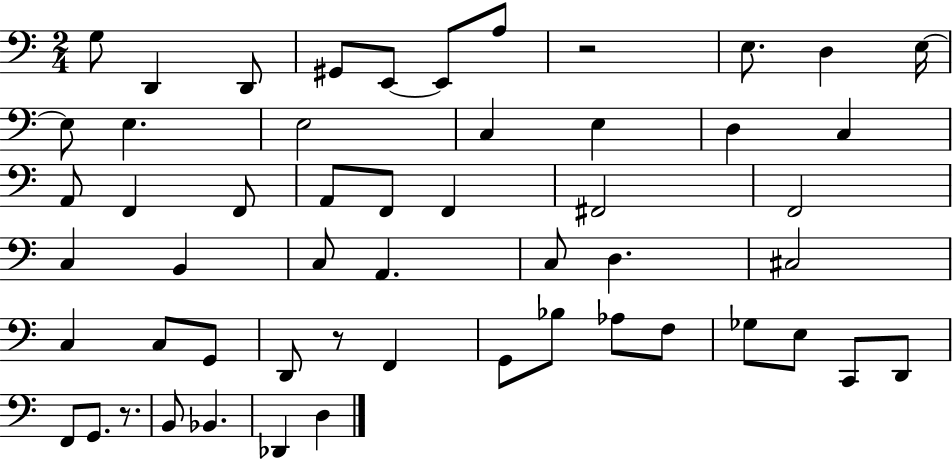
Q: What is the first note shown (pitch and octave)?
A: G3